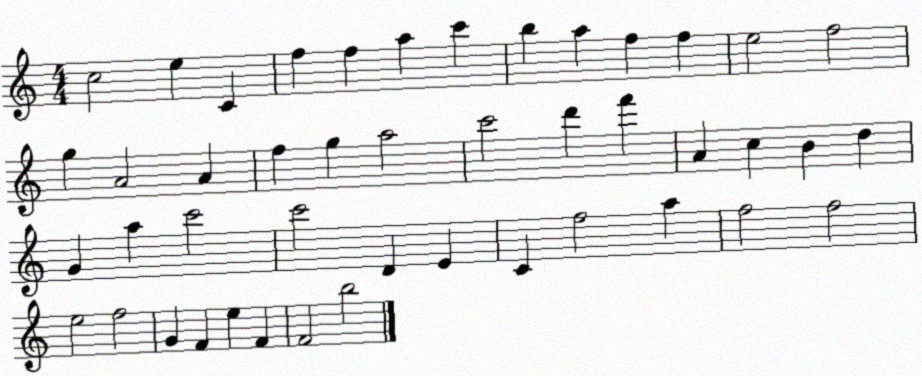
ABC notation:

X:1
T:
M:4/4
L:1/8
K:C
c4 e2 C2 | f2 f2 a2 c'2 | b2 a2 f2 f2 | e4 f4 |
g2 A4 A2 | f2 g2 a4 | c'4 d'2 f'2 | A2 c2 B2 d2 |
G2 a2 c'4 | c'4 D2 E2 | C2 f4 a2 | f4 f4 |
e4 f4 | G2 F2 e2 F2 | F4 b4 |]